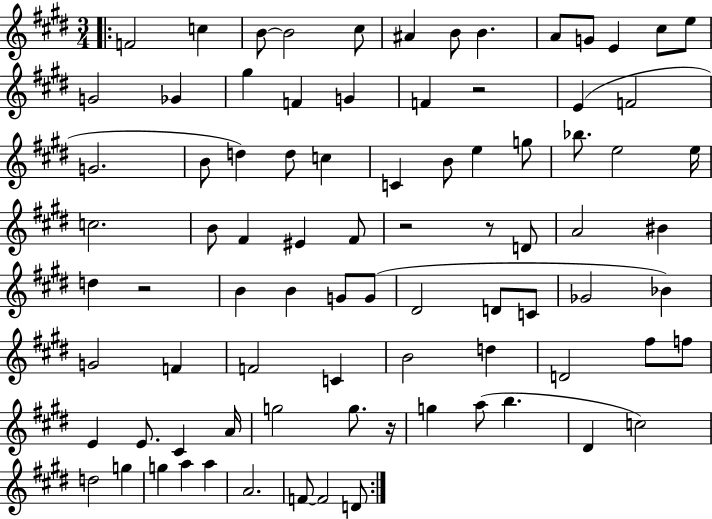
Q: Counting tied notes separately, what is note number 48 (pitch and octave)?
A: D4